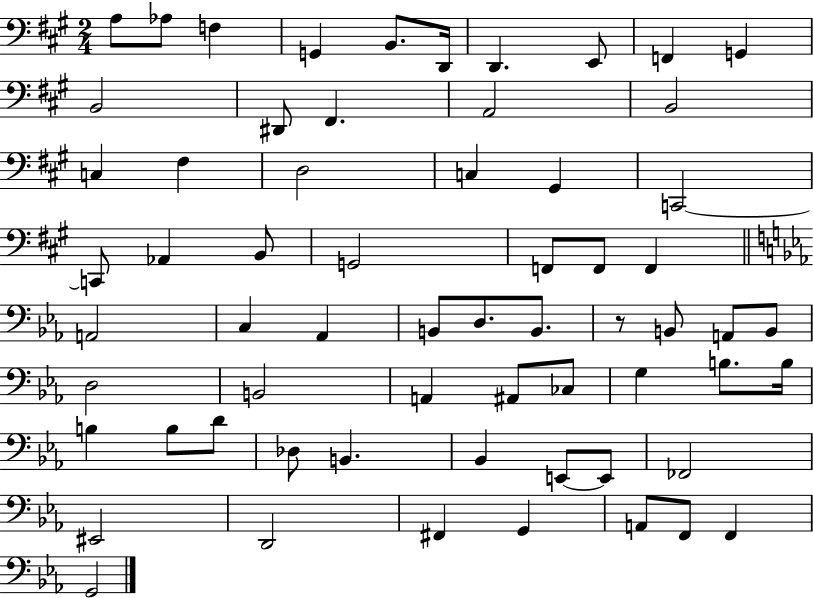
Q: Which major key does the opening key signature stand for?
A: A major